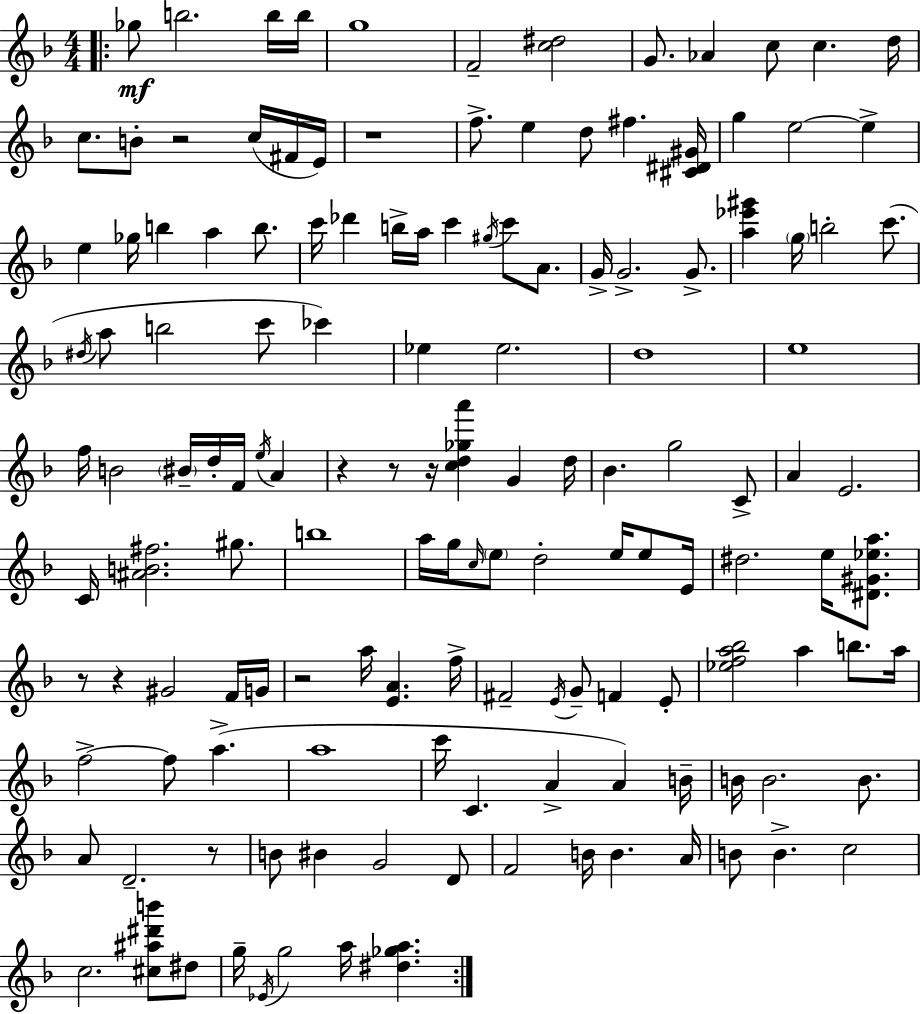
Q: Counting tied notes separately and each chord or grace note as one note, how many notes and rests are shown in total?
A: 141